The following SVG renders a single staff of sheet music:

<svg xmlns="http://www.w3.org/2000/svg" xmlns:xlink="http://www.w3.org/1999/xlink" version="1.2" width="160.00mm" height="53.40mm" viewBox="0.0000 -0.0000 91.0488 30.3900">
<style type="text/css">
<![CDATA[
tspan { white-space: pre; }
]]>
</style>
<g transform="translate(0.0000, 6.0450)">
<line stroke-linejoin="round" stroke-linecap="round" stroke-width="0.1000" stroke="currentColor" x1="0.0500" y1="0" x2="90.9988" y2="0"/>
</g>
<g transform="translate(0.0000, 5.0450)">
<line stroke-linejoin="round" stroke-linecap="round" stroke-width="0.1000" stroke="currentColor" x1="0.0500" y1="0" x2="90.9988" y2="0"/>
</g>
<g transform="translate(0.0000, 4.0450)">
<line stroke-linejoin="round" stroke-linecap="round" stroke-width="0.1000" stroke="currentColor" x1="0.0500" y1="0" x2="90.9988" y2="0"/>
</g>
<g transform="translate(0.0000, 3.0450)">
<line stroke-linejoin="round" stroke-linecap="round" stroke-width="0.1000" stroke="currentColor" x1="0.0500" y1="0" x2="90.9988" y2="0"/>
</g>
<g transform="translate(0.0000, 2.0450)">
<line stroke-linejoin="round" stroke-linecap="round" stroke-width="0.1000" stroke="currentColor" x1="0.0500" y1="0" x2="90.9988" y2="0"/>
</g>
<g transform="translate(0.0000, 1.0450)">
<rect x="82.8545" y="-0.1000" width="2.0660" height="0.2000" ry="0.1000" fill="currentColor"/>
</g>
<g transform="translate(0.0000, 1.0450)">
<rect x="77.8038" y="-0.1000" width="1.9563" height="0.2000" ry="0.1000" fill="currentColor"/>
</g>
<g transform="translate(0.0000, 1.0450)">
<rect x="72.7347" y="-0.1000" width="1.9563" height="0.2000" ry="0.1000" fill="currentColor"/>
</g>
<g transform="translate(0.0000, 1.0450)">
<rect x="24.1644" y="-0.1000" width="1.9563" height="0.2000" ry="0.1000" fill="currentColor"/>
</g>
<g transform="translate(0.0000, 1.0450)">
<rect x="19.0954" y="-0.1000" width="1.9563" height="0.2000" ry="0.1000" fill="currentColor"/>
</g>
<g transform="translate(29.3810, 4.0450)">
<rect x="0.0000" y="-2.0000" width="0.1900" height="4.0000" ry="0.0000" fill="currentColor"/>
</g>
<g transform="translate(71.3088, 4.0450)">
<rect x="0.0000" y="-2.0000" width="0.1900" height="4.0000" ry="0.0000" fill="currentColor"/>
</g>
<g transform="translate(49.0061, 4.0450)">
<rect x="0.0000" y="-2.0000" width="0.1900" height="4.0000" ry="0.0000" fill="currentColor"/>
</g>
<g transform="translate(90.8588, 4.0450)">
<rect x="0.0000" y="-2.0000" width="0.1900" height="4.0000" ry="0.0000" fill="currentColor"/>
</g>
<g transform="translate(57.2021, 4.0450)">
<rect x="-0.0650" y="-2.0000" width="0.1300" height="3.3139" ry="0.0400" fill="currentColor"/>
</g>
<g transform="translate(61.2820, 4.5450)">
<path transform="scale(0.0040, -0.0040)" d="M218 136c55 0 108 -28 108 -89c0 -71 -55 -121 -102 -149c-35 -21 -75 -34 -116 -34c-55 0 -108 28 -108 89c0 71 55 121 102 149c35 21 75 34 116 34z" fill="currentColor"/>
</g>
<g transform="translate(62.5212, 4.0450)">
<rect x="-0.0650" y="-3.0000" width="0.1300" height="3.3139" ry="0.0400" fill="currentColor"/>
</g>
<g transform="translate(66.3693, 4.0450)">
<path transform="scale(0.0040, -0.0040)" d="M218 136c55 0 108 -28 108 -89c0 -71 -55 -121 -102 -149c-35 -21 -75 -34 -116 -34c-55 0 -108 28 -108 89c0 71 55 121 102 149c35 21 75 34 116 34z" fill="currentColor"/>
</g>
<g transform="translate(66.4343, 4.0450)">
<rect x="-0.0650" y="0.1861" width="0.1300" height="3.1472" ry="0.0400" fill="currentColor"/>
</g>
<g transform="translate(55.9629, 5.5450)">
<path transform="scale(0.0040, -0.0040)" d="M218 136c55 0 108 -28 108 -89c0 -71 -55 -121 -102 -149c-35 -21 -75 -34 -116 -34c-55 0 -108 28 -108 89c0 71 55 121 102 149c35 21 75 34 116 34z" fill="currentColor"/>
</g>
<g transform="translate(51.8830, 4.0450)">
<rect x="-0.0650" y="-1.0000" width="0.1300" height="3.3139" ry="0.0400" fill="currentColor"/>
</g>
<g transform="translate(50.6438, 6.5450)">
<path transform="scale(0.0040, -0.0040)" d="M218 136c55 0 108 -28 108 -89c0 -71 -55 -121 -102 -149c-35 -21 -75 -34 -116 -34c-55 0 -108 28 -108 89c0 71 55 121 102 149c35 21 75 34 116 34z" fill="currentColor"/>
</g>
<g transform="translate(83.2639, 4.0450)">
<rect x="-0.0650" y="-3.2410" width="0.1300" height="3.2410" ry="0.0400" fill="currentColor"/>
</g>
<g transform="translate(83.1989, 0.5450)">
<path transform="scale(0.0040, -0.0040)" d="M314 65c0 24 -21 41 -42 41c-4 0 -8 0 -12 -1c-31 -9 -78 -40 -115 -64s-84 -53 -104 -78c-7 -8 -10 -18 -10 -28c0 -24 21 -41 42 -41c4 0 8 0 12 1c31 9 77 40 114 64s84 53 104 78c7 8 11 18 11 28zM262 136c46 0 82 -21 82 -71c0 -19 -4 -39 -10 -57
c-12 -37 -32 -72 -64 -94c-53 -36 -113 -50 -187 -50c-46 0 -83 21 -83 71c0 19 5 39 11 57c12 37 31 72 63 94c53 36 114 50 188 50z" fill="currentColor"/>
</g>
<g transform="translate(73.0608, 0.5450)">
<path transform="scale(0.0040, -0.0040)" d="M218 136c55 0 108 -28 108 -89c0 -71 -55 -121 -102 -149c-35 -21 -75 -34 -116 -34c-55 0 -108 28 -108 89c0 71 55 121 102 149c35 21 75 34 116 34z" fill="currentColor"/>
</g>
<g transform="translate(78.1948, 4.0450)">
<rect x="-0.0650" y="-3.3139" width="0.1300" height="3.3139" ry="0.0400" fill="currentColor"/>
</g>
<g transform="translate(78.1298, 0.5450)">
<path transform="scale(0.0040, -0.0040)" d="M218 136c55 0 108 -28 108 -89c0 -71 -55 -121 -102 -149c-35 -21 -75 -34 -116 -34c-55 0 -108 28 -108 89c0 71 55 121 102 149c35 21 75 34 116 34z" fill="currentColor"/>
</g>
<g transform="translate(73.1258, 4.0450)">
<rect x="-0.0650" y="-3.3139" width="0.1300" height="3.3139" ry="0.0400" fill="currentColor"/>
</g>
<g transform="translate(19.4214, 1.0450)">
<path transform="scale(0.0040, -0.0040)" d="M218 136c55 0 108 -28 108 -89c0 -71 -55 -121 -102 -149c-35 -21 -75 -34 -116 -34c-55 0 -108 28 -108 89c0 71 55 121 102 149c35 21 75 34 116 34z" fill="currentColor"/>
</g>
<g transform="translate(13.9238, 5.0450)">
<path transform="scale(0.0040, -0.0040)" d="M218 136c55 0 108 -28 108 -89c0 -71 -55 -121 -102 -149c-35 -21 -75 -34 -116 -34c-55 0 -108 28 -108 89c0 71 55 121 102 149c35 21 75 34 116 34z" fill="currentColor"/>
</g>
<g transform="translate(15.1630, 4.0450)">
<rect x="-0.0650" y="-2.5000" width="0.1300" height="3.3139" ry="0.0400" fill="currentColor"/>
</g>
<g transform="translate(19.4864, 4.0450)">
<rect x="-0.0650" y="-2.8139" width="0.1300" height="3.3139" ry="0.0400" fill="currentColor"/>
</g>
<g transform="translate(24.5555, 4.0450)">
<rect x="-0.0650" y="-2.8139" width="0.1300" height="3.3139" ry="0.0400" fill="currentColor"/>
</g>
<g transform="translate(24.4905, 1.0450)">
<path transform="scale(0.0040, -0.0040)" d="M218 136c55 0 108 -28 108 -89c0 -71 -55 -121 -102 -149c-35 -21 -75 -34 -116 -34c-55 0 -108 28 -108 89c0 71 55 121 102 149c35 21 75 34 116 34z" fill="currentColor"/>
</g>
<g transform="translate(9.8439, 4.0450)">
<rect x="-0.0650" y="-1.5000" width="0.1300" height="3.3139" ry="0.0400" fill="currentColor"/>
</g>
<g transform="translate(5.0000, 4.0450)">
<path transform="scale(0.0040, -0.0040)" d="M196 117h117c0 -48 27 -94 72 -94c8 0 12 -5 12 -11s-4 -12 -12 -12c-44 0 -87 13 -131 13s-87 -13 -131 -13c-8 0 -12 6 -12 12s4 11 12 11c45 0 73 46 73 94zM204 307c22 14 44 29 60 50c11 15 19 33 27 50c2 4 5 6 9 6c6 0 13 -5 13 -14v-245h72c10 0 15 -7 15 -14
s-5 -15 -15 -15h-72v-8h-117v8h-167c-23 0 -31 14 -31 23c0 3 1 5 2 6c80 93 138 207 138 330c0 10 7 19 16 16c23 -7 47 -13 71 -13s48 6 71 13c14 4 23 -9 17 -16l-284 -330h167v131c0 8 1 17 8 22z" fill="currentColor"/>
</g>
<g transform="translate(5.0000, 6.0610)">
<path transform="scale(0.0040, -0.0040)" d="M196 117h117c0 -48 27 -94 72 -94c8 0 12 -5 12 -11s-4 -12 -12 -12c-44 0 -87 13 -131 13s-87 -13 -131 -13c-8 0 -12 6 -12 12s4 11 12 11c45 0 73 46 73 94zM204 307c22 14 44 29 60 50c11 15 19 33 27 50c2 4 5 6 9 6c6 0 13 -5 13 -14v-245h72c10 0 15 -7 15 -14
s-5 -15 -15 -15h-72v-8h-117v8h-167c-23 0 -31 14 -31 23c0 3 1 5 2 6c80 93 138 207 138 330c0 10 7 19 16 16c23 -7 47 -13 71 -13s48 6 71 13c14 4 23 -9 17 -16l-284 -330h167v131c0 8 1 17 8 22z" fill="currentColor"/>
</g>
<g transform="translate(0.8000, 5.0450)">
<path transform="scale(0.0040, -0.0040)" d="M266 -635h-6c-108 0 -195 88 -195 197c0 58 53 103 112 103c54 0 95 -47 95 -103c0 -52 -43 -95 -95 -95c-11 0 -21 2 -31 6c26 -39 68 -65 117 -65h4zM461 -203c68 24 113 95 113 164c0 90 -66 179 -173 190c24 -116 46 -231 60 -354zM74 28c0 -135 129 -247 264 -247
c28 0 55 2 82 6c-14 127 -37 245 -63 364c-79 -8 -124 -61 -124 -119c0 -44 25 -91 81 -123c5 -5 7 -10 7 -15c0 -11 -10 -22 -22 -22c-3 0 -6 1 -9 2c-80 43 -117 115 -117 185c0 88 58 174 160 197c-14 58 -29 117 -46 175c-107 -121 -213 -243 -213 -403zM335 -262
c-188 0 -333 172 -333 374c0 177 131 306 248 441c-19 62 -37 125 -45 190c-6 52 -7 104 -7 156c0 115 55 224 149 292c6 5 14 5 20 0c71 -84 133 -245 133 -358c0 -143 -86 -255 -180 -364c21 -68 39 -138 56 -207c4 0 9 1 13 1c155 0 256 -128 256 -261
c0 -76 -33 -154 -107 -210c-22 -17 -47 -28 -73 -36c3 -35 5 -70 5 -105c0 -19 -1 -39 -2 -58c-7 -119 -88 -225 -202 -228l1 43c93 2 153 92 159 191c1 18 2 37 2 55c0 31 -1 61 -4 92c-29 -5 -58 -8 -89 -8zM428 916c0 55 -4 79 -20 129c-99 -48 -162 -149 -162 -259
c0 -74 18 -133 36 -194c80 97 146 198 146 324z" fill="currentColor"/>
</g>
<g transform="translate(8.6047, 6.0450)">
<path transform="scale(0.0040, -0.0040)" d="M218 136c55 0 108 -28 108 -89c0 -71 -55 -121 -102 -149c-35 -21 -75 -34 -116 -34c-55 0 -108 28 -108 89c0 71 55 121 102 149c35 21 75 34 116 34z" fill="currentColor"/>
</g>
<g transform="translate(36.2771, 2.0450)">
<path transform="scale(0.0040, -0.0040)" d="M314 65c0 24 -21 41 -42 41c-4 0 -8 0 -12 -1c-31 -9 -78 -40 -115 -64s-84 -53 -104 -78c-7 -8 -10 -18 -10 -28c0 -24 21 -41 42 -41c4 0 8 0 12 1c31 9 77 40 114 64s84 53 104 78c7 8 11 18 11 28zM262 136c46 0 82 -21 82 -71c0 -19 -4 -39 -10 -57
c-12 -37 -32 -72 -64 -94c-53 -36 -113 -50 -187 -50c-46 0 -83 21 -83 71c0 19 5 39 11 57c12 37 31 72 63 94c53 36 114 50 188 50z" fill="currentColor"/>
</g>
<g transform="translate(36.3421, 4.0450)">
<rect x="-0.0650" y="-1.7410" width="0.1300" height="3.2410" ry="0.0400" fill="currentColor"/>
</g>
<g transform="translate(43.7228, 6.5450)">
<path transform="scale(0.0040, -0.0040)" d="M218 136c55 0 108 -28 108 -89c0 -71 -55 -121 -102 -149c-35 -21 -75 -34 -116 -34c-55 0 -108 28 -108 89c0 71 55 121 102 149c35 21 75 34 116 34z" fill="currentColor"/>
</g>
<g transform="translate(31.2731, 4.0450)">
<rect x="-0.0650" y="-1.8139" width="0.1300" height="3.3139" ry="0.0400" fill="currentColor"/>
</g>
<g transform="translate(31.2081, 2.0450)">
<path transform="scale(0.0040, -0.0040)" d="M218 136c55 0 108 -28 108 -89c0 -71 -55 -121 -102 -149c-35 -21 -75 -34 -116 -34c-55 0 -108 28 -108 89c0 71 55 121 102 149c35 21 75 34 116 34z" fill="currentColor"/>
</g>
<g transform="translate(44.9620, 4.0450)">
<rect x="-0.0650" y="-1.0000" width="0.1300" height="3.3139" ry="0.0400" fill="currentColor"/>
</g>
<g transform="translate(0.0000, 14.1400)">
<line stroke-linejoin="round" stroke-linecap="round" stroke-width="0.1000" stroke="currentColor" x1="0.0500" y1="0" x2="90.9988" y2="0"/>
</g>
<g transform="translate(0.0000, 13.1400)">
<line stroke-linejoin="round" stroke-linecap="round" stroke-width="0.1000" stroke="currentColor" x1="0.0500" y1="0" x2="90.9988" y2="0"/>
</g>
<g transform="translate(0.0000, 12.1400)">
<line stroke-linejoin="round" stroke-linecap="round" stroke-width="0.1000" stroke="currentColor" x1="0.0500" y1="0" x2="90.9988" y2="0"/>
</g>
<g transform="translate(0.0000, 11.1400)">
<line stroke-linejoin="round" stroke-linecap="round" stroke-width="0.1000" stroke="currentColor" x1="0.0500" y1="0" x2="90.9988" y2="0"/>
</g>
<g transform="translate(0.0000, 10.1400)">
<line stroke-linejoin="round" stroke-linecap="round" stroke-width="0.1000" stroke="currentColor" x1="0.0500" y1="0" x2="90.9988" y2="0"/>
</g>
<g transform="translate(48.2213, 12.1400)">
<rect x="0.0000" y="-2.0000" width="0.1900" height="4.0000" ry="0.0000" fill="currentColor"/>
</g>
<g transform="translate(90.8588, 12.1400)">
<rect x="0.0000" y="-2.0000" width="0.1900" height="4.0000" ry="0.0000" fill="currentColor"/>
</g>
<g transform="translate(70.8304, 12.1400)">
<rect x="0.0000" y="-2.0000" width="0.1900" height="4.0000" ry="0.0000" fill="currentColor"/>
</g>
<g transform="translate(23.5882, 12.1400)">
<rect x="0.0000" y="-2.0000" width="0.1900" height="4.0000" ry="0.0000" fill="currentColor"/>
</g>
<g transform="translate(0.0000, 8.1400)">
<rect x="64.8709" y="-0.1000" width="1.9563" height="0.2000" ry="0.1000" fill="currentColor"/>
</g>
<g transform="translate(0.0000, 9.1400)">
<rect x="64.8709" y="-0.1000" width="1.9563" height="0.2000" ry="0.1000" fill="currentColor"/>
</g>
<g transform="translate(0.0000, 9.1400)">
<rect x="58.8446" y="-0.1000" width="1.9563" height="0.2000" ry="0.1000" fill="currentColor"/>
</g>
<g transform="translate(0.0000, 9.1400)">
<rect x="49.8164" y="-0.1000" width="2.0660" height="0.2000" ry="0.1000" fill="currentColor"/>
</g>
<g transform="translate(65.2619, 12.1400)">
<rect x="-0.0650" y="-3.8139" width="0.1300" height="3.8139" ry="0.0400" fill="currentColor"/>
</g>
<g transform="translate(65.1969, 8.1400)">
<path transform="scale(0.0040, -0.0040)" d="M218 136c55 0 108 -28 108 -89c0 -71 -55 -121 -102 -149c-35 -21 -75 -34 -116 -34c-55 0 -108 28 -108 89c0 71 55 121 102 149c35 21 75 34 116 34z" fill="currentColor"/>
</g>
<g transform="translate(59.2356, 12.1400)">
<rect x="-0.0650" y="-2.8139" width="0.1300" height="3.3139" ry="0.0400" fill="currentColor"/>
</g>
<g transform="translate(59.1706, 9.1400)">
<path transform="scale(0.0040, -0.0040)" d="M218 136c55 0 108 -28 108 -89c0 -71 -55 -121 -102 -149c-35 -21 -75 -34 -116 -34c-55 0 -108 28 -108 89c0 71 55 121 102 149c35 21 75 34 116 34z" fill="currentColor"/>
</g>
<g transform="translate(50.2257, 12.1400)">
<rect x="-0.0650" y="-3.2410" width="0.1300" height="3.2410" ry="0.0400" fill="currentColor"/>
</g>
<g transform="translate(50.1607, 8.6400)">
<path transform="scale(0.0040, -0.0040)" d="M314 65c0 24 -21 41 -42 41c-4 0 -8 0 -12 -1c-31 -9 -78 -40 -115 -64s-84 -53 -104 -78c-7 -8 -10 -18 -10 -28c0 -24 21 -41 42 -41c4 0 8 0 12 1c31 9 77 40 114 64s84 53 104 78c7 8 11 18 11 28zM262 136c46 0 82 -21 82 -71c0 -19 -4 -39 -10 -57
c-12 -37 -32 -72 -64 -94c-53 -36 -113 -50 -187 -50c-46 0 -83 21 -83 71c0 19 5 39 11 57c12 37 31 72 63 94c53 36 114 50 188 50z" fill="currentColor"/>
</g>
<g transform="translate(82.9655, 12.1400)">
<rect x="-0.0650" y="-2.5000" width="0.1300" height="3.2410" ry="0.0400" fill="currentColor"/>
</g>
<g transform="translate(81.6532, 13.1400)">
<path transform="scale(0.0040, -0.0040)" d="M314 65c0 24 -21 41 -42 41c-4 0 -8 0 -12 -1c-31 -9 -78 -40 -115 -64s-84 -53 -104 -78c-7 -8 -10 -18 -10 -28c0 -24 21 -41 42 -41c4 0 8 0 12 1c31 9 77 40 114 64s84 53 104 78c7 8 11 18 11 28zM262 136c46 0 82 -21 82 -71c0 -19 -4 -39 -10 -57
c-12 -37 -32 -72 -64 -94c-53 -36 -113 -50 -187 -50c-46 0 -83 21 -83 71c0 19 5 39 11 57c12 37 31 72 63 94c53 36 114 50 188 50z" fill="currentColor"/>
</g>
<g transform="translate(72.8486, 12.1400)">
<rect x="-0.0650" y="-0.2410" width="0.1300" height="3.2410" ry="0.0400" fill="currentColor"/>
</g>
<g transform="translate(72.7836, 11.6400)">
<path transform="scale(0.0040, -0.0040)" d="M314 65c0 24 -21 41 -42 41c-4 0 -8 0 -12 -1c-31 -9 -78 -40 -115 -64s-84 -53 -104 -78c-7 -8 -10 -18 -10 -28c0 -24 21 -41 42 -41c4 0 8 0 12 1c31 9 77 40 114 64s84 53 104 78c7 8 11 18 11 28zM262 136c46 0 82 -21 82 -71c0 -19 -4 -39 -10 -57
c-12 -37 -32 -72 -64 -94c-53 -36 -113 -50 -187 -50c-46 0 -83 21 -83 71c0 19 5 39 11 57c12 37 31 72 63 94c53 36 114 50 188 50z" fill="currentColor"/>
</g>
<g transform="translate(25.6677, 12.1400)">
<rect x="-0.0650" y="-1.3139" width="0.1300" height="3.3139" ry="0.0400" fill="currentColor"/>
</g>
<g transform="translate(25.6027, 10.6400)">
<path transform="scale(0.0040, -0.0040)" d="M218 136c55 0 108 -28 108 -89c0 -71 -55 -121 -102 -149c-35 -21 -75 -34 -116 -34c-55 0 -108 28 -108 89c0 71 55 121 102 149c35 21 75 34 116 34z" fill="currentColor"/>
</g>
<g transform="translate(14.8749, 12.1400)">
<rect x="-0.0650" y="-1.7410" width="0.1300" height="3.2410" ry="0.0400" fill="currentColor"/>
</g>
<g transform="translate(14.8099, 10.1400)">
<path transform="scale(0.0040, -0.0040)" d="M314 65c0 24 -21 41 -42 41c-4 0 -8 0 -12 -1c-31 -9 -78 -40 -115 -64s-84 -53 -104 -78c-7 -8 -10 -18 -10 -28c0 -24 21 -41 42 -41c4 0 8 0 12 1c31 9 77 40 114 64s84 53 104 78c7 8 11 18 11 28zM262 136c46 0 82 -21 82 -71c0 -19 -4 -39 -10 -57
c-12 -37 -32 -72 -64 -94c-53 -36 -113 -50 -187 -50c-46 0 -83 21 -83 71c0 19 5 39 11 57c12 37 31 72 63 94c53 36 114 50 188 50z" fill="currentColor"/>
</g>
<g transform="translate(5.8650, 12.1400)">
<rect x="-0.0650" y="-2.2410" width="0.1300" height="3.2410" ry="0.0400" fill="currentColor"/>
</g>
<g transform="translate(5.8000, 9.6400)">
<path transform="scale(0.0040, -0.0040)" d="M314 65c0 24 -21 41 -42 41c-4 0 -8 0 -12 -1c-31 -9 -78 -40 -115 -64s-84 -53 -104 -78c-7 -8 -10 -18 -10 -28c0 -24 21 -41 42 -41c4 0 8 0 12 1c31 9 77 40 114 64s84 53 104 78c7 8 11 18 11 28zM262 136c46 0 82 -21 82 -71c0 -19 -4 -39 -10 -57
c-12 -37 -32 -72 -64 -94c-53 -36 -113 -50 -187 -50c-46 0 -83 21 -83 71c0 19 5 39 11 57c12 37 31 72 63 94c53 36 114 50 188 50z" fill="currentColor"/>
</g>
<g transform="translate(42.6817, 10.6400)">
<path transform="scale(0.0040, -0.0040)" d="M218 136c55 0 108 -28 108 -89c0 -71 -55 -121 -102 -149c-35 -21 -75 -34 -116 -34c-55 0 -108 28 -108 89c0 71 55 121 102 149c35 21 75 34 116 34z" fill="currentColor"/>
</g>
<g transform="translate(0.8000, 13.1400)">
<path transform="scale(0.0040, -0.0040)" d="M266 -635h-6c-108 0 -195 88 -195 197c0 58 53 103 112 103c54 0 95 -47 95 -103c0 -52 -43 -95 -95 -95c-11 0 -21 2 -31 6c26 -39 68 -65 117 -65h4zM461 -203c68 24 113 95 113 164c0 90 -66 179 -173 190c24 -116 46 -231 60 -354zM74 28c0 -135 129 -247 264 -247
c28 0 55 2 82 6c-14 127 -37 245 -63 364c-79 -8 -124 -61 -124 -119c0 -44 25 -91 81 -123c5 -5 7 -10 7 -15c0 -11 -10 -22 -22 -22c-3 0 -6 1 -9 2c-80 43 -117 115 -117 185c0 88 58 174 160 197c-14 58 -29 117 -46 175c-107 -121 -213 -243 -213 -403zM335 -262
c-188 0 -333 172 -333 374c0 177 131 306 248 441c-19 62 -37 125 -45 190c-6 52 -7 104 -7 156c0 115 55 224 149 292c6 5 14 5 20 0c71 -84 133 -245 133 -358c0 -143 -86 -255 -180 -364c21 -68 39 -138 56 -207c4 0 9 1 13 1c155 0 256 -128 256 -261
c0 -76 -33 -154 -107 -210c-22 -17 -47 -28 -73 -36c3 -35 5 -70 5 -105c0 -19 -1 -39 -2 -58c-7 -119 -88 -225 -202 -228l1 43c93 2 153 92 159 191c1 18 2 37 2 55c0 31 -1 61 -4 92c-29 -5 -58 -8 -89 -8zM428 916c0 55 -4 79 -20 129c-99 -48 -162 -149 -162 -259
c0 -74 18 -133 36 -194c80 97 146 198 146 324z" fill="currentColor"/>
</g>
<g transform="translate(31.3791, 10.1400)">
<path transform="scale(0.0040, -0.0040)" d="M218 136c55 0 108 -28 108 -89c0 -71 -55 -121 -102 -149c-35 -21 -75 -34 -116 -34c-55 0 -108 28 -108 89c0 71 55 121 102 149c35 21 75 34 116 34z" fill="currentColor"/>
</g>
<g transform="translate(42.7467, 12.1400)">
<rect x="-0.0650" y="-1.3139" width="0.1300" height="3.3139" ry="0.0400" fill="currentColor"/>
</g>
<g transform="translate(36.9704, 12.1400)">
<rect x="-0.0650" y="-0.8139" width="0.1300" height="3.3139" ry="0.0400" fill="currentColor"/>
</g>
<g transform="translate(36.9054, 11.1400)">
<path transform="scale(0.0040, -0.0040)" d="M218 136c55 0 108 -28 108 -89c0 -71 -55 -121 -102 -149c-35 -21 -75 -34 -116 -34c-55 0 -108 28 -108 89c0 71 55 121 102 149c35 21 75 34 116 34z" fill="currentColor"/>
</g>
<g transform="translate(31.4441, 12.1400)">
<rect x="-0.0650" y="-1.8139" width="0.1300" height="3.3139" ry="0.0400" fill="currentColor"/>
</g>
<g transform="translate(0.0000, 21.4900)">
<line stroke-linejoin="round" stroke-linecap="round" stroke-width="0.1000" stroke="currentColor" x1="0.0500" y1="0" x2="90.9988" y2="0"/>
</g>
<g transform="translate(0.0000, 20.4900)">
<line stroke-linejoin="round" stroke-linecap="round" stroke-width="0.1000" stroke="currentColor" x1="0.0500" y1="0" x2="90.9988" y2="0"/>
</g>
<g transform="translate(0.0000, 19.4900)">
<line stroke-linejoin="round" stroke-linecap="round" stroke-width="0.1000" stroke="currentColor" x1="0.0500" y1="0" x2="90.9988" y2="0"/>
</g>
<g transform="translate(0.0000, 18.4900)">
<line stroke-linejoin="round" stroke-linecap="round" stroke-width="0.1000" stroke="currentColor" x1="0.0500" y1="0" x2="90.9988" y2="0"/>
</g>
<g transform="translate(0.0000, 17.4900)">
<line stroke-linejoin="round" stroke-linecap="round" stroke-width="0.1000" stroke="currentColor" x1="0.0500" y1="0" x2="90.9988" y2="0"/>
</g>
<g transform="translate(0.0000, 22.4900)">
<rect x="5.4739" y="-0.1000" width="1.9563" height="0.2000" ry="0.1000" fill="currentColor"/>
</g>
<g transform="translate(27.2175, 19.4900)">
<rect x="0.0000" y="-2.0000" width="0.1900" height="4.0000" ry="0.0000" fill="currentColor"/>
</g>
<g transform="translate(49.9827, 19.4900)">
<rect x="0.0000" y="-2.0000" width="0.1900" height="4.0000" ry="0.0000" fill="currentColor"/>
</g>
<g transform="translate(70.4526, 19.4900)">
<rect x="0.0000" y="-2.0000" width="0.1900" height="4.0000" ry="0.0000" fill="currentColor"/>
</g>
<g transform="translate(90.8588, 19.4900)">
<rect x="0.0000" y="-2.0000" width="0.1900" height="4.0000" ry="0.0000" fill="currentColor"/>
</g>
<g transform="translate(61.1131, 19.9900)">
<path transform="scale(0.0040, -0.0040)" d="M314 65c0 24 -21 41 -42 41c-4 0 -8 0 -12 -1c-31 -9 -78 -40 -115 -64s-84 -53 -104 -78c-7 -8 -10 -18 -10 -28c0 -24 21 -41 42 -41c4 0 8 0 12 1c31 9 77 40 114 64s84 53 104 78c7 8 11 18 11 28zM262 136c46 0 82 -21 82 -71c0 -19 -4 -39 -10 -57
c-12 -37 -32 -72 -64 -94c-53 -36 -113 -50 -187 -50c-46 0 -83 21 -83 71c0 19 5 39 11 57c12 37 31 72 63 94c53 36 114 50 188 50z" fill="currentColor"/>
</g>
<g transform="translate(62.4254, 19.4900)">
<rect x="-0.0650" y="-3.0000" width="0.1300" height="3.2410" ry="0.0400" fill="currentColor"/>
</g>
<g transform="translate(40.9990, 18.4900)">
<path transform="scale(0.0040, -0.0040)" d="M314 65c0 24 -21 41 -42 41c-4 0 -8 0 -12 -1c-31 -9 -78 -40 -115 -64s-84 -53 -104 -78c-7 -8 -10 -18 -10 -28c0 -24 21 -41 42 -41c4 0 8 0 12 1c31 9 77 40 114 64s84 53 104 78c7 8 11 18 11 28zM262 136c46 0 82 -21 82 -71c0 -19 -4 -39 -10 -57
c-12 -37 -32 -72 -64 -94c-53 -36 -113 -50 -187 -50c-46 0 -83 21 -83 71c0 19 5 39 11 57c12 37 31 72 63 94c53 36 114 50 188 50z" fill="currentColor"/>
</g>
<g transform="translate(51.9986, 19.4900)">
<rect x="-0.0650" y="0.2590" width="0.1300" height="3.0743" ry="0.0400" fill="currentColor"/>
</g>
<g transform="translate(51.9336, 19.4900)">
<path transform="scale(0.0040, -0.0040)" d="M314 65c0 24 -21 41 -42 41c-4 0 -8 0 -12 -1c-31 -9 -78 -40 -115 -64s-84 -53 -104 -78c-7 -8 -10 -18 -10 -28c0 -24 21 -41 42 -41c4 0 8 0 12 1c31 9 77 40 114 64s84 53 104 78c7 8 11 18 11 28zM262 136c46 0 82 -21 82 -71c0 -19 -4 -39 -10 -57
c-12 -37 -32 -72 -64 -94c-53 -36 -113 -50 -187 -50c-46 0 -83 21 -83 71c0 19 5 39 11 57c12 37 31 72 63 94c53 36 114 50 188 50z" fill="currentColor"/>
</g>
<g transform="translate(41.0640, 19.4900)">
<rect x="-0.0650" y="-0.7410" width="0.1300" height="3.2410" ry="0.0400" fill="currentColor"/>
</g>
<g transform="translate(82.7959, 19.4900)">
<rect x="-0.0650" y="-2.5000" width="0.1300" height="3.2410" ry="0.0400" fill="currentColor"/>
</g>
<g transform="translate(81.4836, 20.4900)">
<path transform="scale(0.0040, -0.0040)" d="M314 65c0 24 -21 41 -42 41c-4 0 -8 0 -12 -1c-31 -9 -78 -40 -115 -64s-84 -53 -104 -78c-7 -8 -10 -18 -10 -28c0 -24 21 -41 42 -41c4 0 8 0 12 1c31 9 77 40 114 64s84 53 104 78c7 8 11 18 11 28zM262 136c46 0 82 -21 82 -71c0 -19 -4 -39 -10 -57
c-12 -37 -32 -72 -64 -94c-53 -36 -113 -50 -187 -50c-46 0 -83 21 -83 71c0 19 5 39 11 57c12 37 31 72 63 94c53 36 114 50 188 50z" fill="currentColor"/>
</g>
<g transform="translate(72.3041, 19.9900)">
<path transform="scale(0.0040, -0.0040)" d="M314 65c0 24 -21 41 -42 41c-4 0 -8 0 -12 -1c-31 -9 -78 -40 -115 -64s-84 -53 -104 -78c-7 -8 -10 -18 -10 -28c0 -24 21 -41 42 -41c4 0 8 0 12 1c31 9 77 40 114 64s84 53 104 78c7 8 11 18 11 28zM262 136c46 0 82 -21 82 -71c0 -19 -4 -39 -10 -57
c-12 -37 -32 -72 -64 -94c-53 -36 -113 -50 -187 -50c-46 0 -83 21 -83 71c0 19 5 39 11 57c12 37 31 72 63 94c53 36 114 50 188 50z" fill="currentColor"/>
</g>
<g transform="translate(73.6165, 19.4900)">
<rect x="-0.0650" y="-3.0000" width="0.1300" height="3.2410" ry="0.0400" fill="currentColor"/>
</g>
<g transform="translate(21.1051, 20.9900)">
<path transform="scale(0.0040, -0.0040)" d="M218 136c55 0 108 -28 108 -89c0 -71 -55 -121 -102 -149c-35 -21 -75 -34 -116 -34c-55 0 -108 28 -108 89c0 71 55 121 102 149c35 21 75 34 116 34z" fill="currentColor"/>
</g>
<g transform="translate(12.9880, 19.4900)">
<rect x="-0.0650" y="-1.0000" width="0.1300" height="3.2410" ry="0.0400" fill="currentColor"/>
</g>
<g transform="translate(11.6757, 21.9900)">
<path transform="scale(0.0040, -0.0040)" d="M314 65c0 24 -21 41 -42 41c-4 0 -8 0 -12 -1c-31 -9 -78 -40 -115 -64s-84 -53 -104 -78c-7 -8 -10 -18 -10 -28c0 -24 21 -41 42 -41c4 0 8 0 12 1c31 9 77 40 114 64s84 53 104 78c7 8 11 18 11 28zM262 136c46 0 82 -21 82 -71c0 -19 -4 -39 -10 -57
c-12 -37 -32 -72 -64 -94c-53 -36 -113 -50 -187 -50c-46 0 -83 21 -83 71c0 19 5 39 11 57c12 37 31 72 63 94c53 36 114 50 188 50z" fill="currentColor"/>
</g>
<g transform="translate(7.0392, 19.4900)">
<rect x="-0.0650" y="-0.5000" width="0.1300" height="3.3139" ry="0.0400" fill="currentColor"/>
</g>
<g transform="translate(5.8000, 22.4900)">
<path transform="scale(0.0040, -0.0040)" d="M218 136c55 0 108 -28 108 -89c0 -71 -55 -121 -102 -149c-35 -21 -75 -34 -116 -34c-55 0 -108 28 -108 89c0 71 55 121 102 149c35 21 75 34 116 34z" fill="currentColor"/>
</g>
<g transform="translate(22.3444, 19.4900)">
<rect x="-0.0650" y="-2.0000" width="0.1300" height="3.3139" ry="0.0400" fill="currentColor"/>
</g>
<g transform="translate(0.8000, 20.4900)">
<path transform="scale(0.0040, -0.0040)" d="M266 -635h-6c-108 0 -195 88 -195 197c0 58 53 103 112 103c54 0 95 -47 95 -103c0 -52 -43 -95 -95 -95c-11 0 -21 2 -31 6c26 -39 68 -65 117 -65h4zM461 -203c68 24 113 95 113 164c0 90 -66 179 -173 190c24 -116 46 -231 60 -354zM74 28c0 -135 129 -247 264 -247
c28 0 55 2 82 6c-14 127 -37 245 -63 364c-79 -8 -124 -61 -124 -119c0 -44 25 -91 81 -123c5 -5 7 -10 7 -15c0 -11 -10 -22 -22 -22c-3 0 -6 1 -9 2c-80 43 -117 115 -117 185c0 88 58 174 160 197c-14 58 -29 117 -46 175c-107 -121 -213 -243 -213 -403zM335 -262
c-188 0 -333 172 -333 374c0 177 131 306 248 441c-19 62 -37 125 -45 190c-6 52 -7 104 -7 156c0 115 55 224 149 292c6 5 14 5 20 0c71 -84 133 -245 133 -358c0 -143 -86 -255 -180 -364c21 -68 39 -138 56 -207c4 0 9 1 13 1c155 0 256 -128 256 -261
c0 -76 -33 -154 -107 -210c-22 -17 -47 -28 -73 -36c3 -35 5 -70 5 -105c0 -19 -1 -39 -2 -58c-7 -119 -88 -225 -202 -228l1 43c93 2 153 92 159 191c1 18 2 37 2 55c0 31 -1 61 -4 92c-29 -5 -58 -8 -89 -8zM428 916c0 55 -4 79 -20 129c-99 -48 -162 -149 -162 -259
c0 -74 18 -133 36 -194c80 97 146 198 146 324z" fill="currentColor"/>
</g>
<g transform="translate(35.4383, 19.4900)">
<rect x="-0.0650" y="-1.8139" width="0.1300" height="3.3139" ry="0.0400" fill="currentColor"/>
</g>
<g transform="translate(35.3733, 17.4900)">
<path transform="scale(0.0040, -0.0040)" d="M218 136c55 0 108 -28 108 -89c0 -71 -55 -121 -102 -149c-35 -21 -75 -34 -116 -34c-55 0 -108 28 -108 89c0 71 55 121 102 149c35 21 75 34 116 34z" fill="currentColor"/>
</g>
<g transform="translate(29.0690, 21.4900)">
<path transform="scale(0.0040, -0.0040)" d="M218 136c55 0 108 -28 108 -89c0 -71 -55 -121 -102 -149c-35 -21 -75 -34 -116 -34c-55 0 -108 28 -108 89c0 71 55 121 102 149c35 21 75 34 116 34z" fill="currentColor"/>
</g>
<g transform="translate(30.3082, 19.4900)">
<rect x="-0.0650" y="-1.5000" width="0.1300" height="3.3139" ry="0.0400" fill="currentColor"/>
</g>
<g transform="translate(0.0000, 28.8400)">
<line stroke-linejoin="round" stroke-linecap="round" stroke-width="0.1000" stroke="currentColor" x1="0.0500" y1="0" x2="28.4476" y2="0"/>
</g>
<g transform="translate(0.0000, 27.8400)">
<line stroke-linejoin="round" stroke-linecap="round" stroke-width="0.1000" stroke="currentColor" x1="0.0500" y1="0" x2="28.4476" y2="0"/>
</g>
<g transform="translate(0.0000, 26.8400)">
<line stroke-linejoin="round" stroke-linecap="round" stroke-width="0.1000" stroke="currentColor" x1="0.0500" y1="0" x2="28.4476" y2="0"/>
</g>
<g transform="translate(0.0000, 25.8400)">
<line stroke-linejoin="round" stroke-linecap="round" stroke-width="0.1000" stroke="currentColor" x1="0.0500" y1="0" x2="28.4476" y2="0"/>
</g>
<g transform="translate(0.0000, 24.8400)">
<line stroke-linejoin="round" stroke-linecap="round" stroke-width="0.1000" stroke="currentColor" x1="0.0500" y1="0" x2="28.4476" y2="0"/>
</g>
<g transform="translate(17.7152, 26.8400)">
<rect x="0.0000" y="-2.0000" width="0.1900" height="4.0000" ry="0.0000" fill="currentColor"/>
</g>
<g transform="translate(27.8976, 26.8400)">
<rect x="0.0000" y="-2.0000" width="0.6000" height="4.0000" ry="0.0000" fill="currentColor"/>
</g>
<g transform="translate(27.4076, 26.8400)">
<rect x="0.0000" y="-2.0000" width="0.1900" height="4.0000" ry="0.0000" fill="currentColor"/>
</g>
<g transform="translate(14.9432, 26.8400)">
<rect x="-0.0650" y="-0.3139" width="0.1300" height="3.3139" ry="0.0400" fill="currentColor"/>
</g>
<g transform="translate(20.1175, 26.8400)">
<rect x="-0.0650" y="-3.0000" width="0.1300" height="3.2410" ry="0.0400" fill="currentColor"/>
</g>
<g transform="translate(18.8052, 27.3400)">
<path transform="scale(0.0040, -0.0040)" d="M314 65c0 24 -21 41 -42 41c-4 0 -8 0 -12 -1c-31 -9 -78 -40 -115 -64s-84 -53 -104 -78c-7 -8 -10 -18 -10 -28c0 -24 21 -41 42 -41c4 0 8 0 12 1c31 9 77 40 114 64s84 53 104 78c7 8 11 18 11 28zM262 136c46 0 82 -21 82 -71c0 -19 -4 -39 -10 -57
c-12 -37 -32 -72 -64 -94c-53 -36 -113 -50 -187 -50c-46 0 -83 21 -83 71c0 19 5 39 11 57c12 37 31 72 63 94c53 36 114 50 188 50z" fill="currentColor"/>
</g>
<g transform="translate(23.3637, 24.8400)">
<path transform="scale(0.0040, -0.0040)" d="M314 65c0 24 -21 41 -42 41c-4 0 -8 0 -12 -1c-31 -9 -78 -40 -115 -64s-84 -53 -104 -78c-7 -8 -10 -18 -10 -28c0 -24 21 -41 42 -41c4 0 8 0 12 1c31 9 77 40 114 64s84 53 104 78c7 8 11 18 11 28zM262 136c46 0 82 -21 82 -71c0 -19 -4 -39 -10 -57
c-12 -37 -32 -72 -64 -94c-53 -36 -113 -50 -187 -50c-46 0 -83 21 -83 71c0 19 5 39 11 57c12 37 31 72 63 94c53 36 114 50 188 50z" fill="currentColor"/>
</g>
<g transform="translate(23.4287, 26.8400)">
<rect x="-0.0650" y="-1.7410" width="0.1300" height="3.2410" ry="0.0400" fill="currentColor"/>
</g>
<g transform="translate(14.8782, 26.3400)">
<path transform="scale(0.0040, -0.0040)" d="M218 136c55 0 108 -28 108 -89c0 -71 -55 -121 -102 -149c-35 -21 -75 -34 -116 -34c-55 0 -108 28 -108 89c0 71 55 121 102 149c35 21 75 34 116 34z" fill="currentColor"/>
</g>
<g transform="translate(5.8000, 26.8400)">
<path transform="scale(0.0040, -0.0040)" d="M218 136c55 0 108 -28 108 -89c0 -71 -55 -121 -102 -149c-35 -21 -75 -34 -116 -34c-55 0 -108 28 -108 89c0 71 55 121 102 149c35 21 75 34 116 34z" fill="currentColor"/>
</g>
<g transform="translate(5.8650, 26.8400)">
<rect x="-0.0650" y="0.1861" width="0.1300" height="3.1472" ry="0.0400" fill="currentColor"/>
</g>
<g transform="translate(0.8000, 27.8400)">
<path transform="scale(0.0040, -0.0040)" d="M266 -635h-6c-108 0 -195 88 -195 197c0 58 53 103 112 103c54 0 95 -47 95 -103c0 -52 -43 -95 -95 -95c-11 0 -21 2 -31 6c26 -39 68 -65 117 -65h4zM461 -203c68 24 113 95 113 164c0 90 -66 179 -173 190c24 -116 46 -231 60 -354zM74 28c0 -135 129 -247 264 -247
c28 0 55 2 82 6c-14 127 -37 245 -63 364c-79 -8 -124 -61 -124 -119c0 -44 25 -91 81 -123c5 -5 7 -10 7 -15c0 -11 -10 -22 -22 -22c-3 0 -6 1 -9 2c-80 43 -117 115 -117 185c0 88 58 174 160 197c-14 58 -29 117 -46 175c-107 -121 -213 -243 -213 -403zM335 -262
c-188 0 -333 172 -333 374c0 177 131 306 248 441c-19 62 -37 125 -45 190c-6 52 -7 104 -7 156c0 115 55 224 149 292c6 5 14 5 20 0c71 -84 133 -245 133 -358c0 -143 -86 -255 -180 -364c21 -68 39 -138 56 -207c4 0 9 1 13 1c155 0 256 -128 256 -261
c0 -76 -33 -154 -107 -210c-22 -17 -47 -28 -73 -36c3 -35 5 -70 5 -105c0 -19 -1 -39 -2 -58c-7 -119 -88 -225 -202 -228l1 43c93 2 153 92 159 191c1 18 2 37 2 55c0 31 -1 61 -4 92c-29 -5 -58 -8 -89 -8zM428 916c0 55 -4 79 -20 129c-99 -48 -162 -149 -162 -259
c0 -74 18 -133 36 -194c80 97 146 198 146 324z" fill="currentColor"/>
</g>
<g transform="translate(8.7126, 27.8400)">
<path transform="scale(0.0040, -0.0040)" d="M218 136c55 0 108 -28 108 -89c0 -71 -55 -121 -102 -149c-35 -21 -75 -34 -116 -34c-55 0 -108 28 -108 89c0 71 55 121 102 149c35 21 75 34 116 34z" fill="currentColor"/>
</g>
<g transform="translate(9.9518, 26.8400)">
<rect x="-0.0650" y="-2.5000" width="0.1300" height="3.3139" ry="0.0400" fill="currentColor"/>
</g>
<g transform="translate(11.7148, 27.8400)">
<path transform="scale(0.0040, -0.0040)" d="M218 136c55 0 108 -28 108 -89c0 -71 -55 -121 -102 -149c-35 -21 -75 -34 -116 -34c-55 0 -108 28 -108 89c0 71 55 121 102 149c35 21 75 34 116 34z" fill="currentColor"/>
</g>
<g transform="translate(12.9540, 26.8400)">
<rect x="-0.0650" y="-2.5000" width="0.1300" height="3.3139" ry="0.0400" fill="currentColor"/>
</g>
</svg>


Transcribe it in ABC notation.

X:1
T:
M:4/4
L:1/8
K:C
E2 G2 a2 a2 | f2 f4 D2 | D2 F2 A2 B2 | b2 b2 b4 |
g4 f4 | e2 f2 d2 e2 | b4 a2 c'2 | c4 G4 |
C2 D4 F2 | E2 f2 d4 | B4 A4 | A4 G4 |
B2 G2 G2 c2 | A4 f4 |]